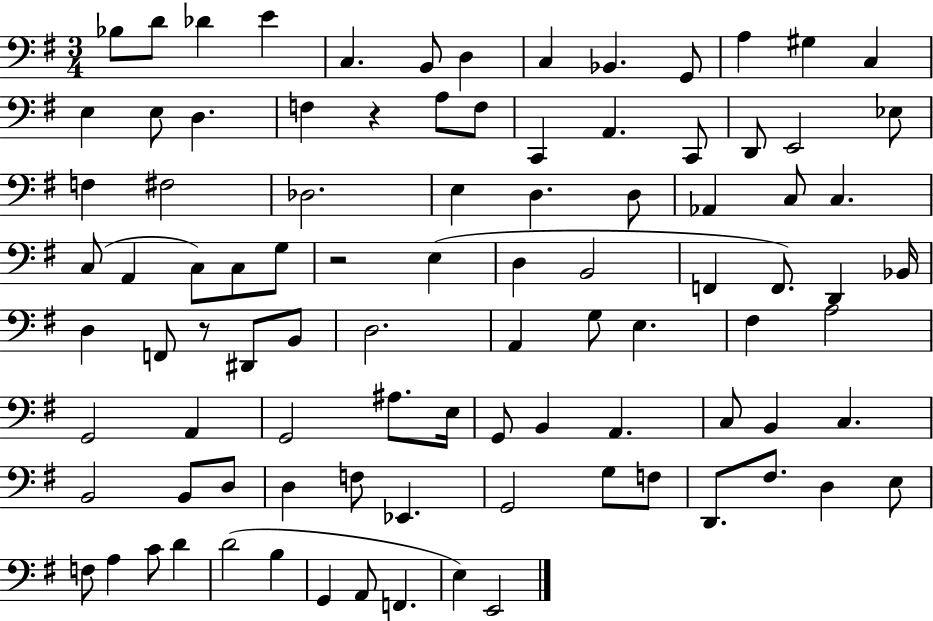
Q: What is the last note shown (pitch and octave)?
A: E2